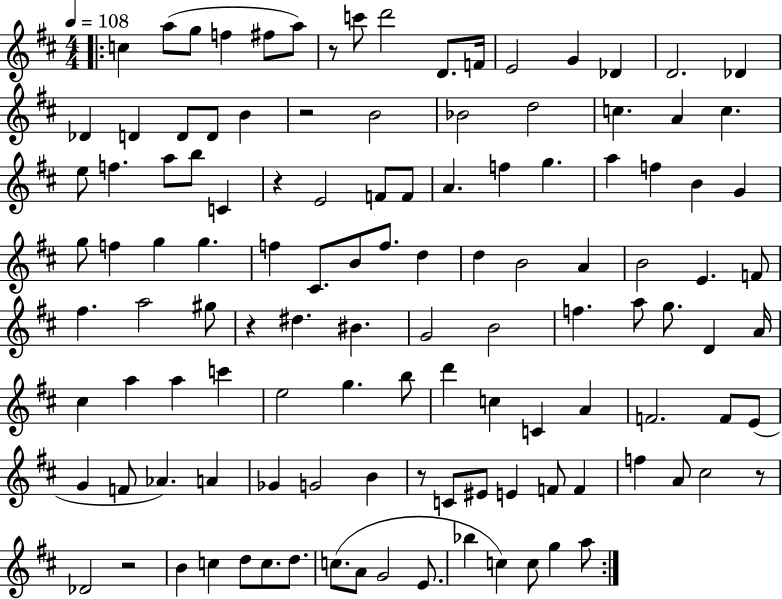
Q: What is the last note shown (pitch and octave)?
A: A5